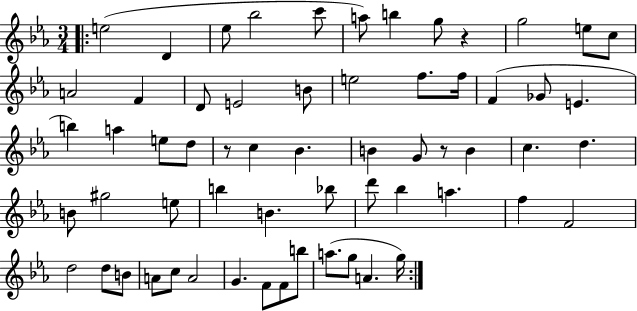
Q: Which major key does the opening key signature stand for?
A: Eb major